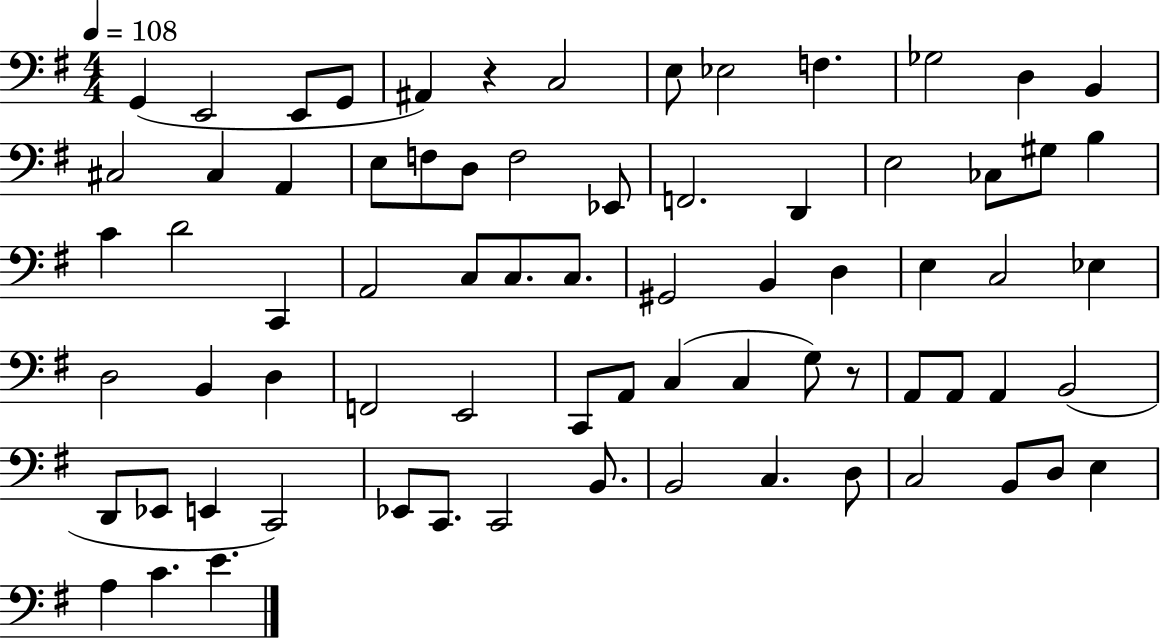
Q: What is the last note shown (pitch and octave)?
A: E4